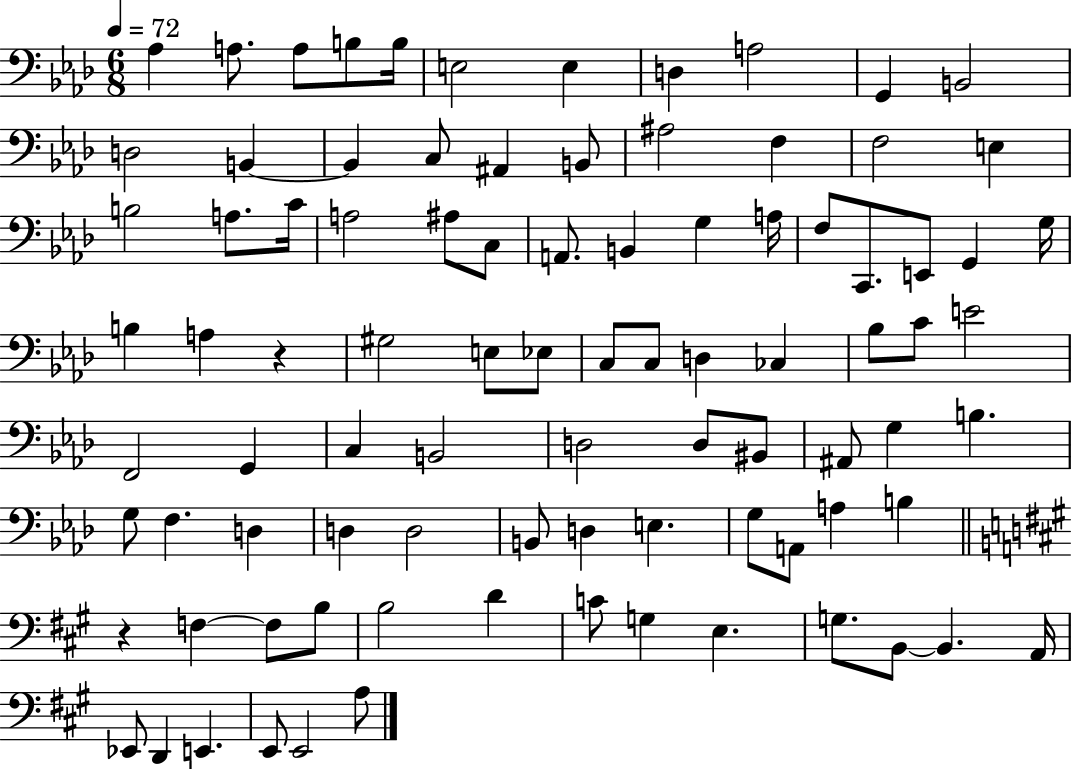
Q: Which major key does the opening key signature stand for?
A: Ab major